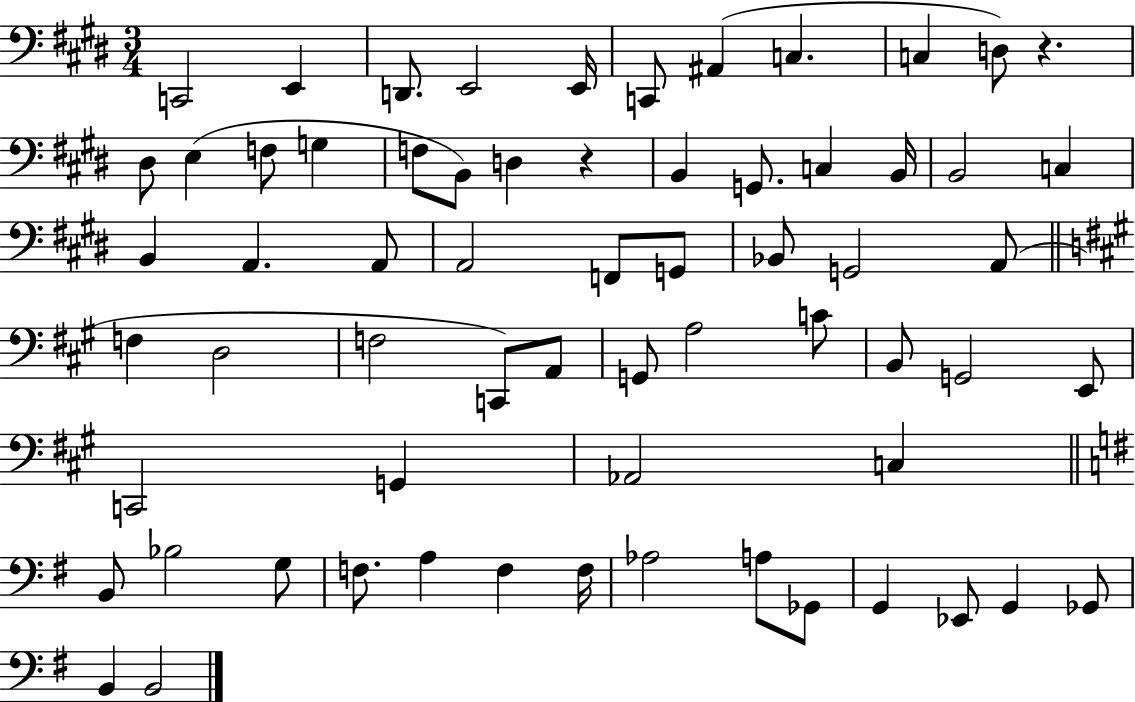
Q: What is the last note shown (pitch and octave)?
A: B2